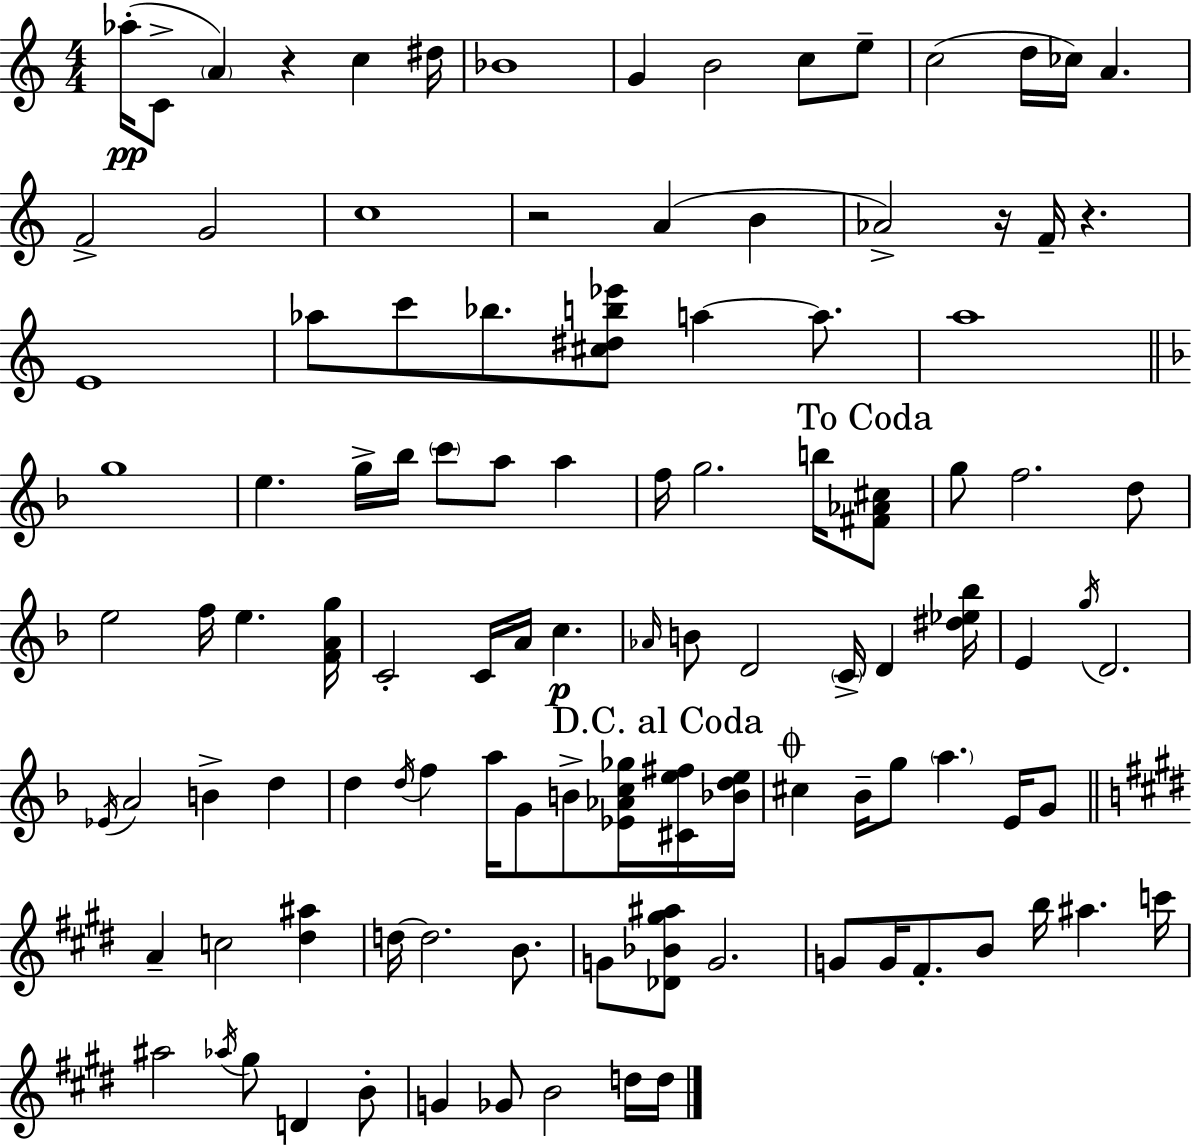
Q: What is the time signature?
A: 4/4